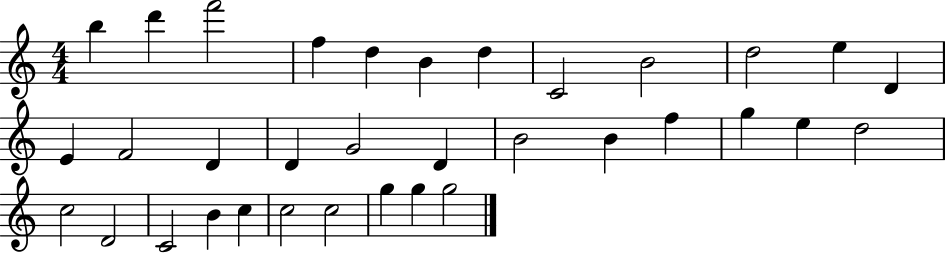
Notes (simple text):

B5/q D6/q F6/h F5/q D5/q B4/q D5/q C4/h B4/h D5/h E5/q D4/q E4/q F4/h D4/q D4/q G4/h D4/q B4/h B4/q F5/q G5/q E5/q D5/h C5/h D4/h C4/h B4/q C5/q C5/h C5/h G5/q G5/q G5/h